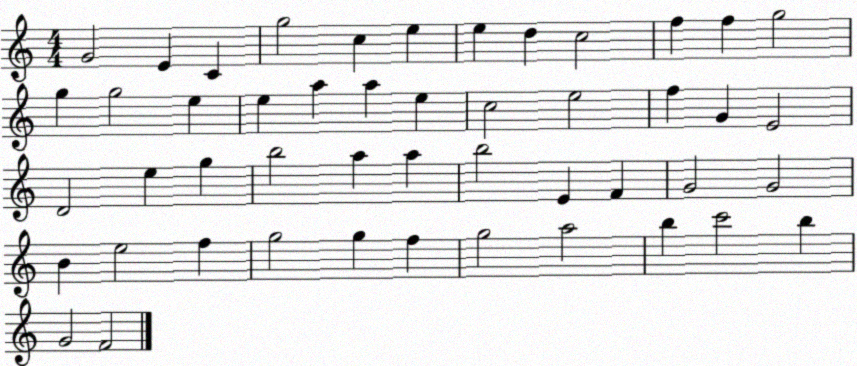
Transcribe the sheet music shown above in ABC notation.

X:1
T:
M:4/4
L:1/8
K:C
G4 E2 C2 | g4 c2 e2 | e2 d2 c4 | f2 f2 g4 |
g2 g4 e2 | e2 a2 a2 e2 | c4 e4 | f2 G2 E4 |
D4 e2 g2 | b4 a2 a2 | b4 E2 F2 | G4 G4 |
B2 e4 f2 | g4 g2 f2 | g4 a4 | b2 c'4 b2 |
G4 F4 |]